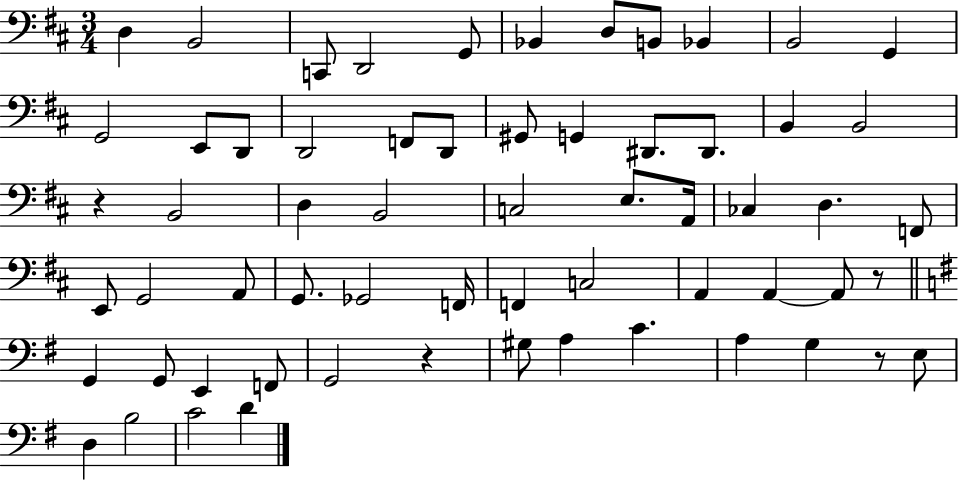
D3/q B2/h C2/e D2/h G2/e Bb2/q D3/e B2/e Bb2/q B2/h G2/q G2/h E2/e D2/e D2/h F2/e D2/e G#2/e G2/q D#2/e. D#2/e. B2/q B2/h R/q B2/h D3/q B2/h C3/h E3/e. A2/s Cb3/q D3/q. F2/e E2/e G2/h A2/e G2/e. Gb2/h F2/s F2/q C3/h A2/q A2/q A2/e R/e G2/q G2/e E2/q F2/e G2/h R/q G#3/e A3/q C4/q. A3/q G3/q R/e E3/e D3/q B3/h C4/h D4/q